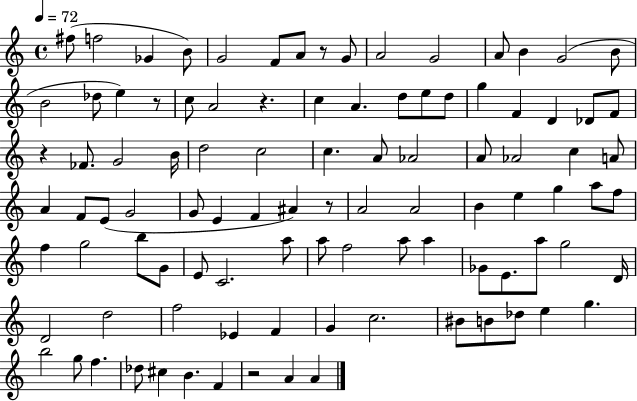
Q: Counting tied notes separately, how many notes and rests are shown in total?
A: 99